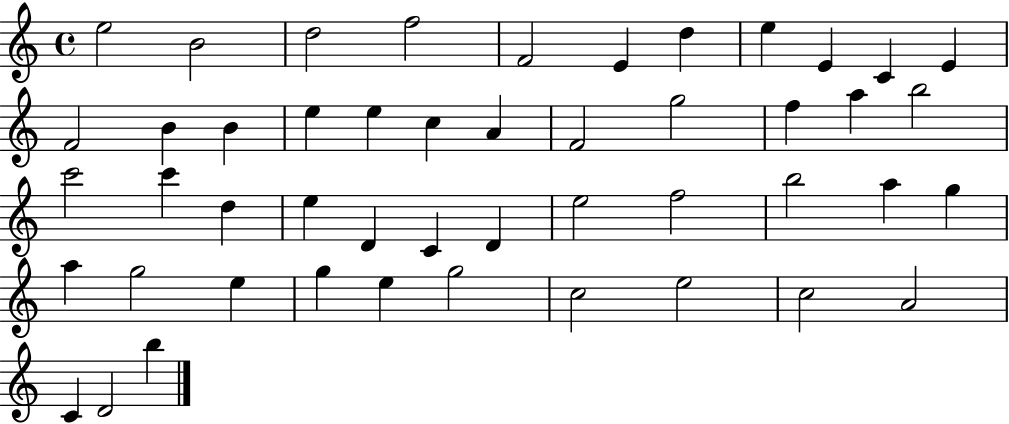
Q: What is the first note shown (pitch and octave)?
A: E5